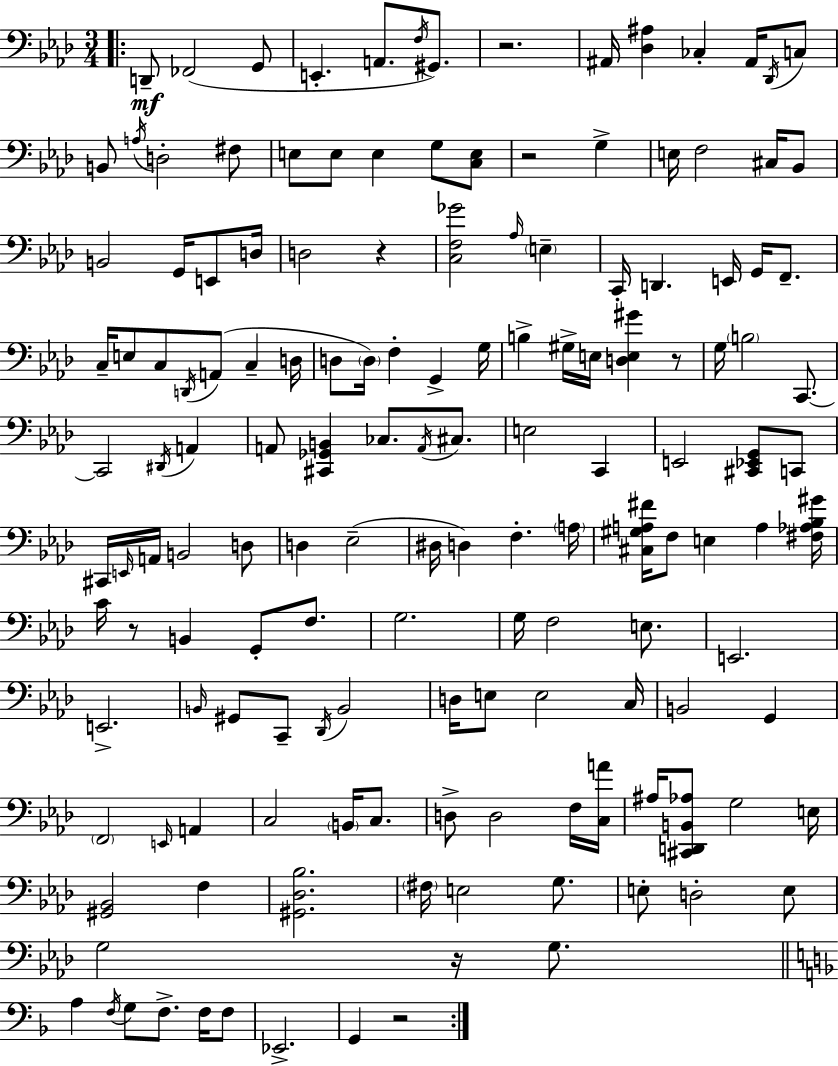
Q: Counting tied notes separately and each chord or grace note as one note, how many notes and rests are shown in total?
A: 149